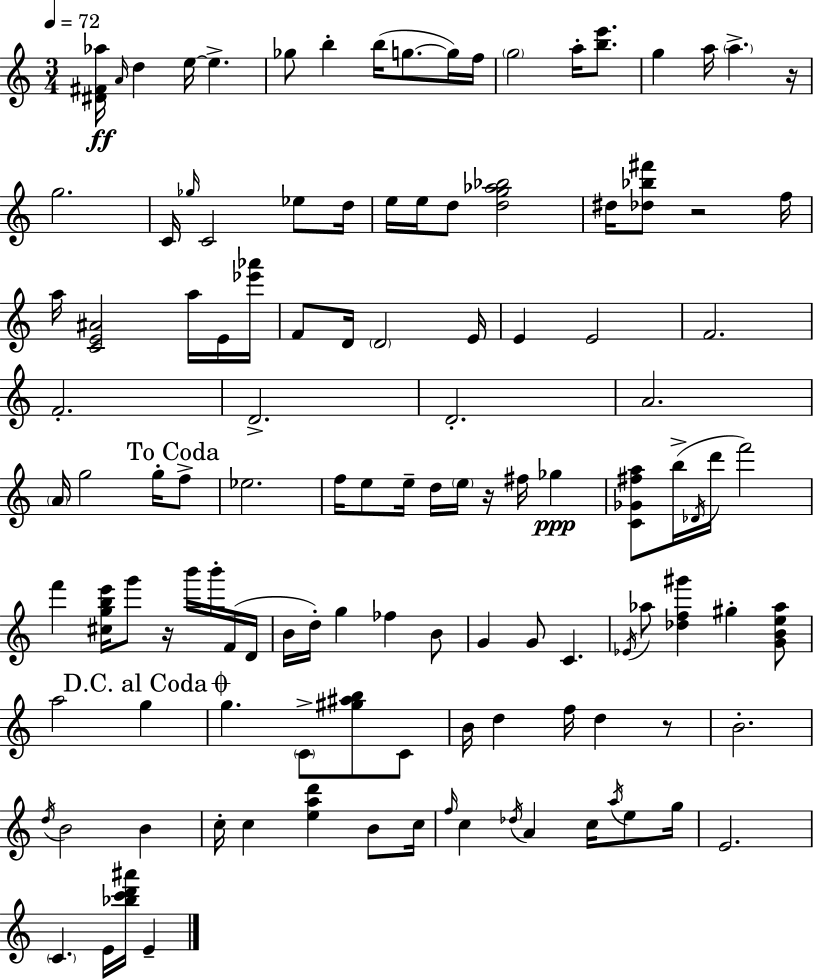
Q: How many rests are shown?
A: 5